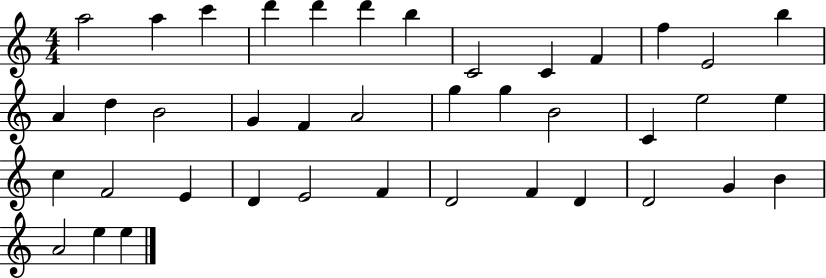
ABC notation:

X:1
T:
M:4/4
L:1/8
K:C
a4 a2 c'2 | d'2 d'2 d'2 b2 | C4 C2 F2 | f2 E4 b2 |
A2 d2 B4 | G2 F2 A4 | g2 g2 B4 | C2 e4 e2 |
c2 F4 E2 | D2 E4 F2 | D4 F2 D2 | D4 G2 B2 |
A4 e2 e2 |]